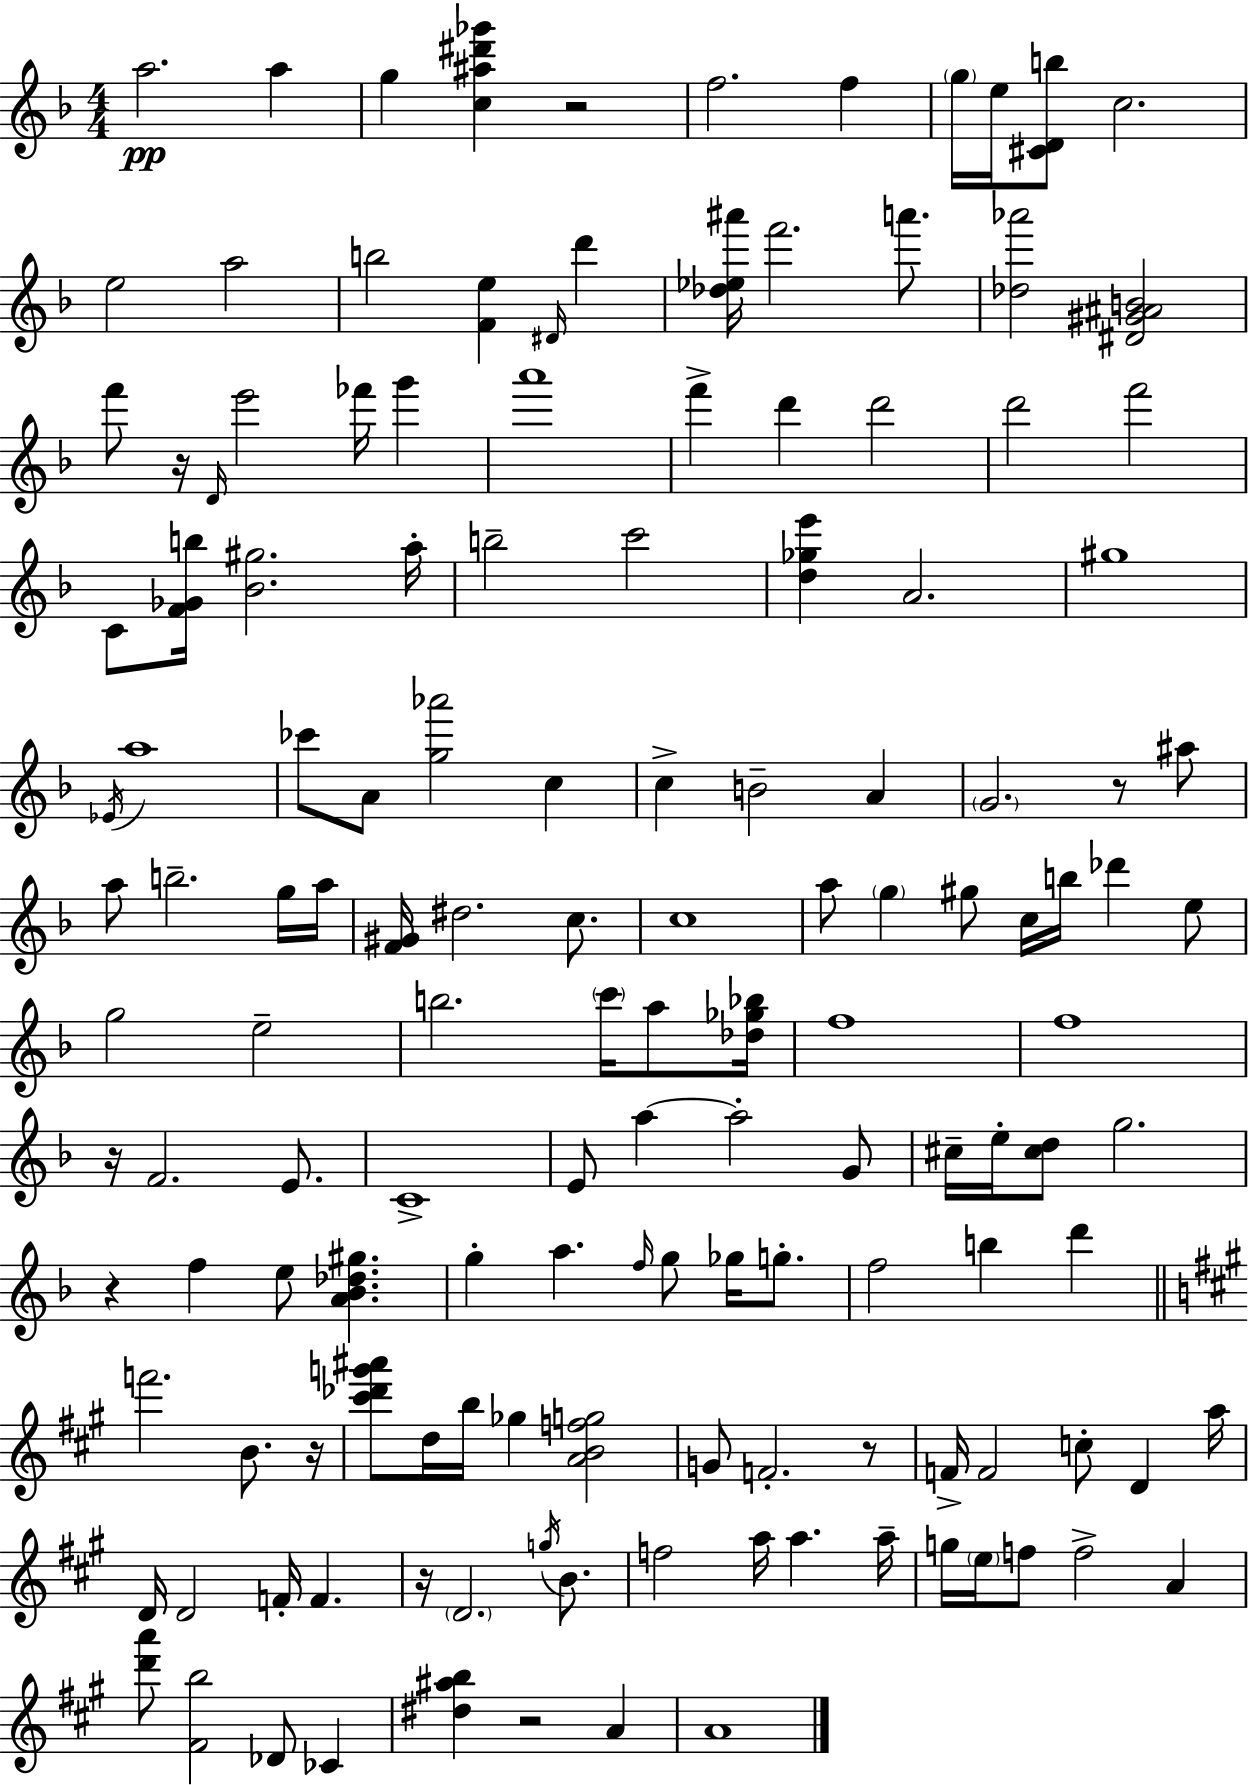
A5/h. A5/q G5/q [C5,A#5,D#6,Gb6]/q R/h F5/h. F5/q G5/s E5/s [C#4,D4,B5]/e C5/h. E5/h A5/h B5/h [F4,E5]/q {D#4/s} D6/q [Db5,Eb5,A#6]/s F6/h. A6/e. [Db5,Ab6]/h [D#4,G#4,A#4,B4]/h F6/e R/s {D4/s} E6/h Fb6/s G6/q A6/w F6/q D6/q D6/h D6/h F6/h C4/e [F4,Gb4,B5]/s [Bb4,G#5]/h. A5/s B5/h C6/h [D5,Gb5,E6]/q A4/h. G#5/w {Eb4/s} A5/w Cb6/e A4/e [G5,Ab6]/h C5/q C5/q B4/h A4/q G4/h. R/e A#5/e A5/e B5/h. G5/s A5/s [F4,G#4]/s D#5/h. C5/e. C5/w A5/e G5/q G#5/e C5/s B5/s Db6/q E5/e G5/h E5/h B5/h. C6/s A5/e [Db5,Gb5,Bb5]/s F5/w F5/w R/s F4/h. E4/e. C4/w E4/e A5/q A5/h G4/e C#5/s E5/s [C#5,D5]/e G5/h. R/q F5/q E5/e [A4,Bb4,Db5,G#5]/q. G5/q A5/q. {F5/s} G5/e Gb5/s G5/e. F5/h B5/q D6/q F6/h. B4/e. R/s [C#6,Db6,G6,A#6]/e D5/s B5/s Gb5/q [A4,B4,F5,G5]/h G4/e F4/h. R/e F4/s F4/h C5/e D4/q A5/s D4/s D4/h F4/s F4/q. R/s D4/h. {G5/s} B4/e. F5/h A5/s A5/q. A5/s G5/s E5/s F5/e F5/h A4/q [D6,A6]/e [F#4,B5]/h Db4/e Cb4/q [D#5,A#5,B5]/q R/h A4/q A4/w